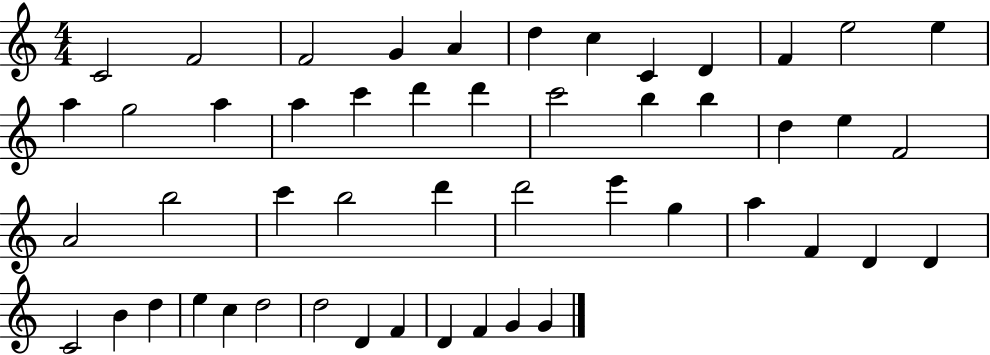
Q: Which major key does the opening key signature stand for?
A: C major